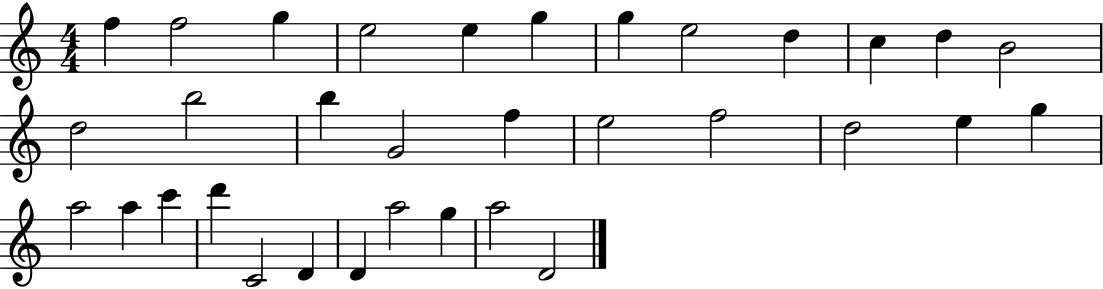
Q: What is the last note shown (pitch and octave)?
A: D4